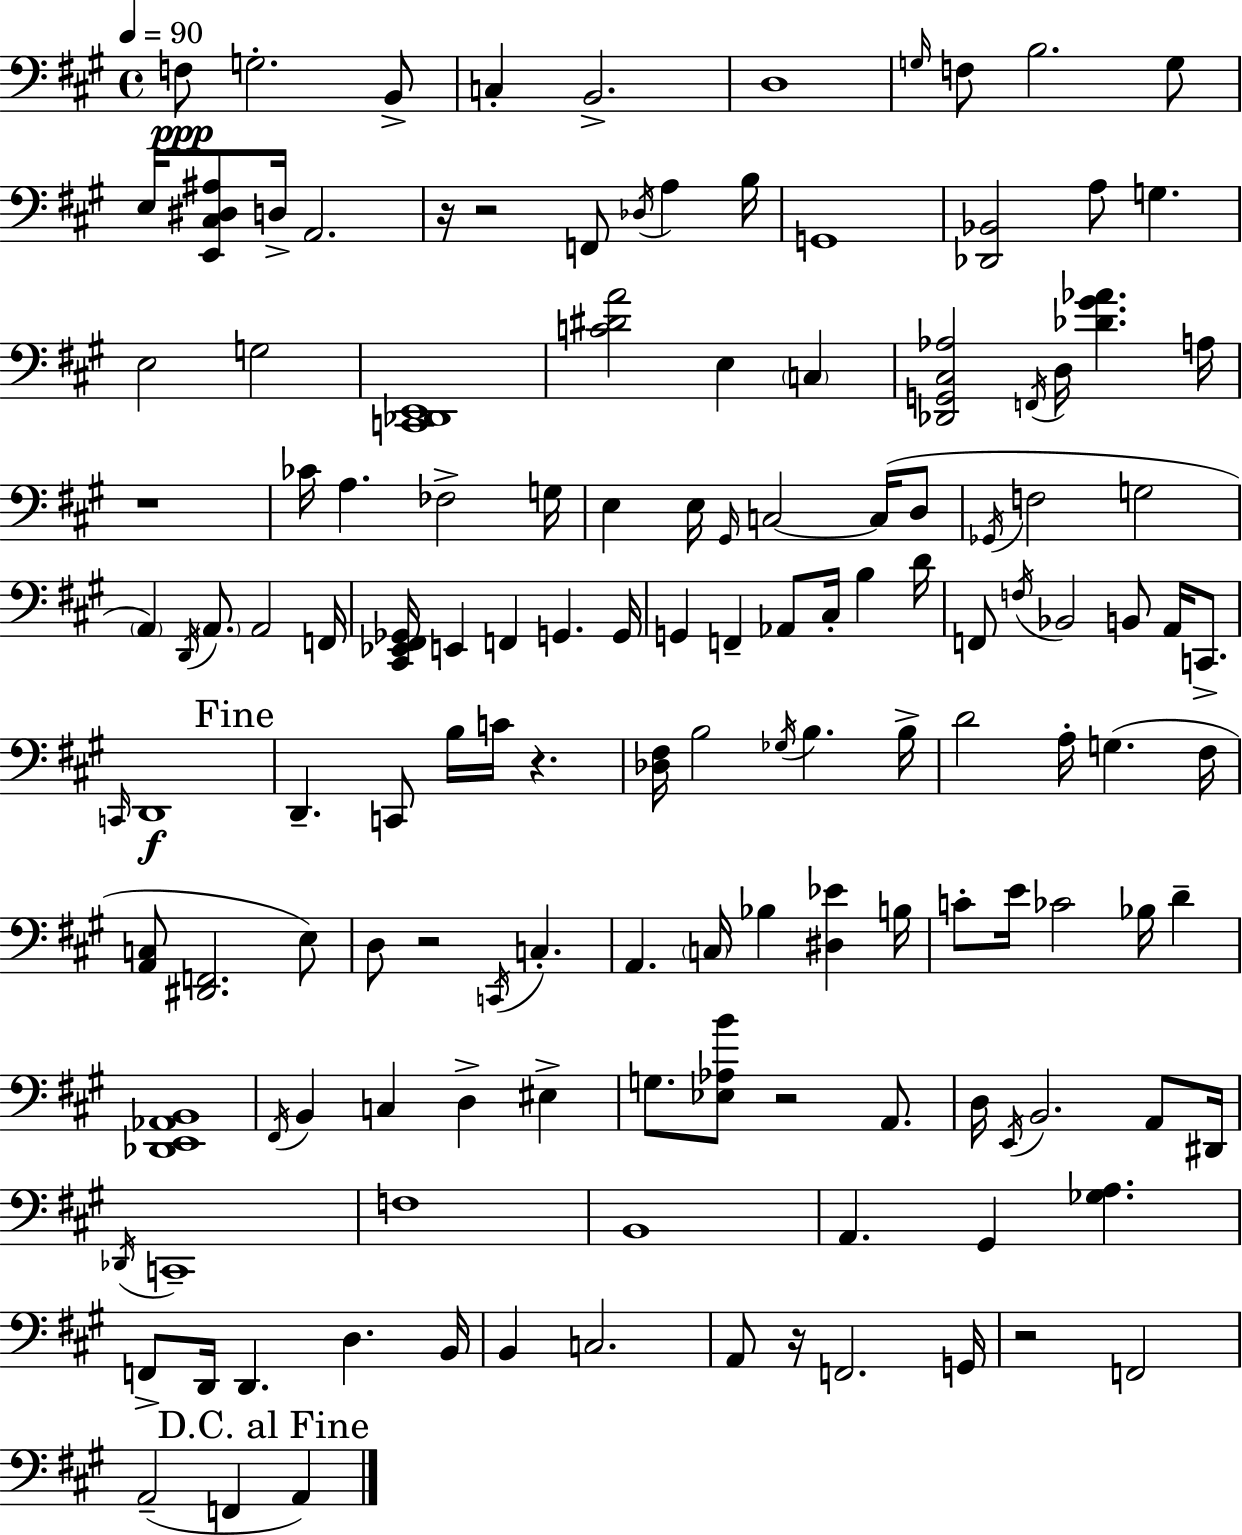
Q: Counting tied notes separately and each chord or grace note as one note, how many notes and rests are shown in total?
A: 142